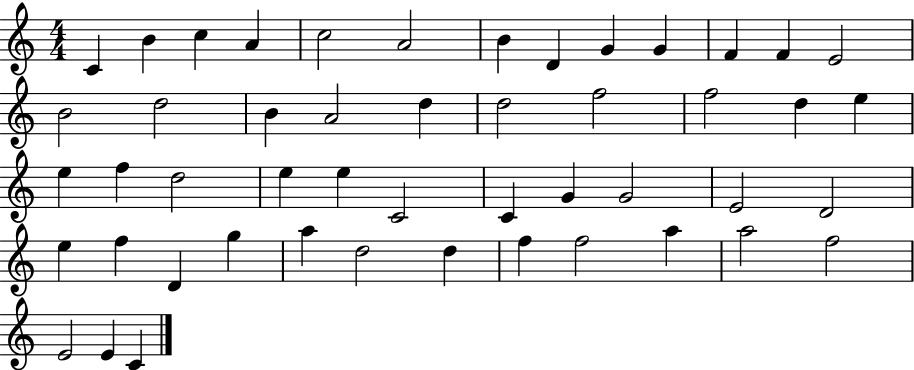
C4/q B4/q C5/q A4/q C5/h A4/h B4/q D4/q G4/q G4/q F4/q F4/q E4/h B4/h D5/h B4/q A4/h D5/q D5/h F5/h F5/h D5/q E5/q E5/q F5/q D5/h E5/q E5/q C4/h C4/q G4/q G4/h E4/h D4/h E5/q F5/q D4/q G5/q A5/q D5/h D5/q F5/q F5/h A5/q A5/h F5/h E4/h E4/q C4/q